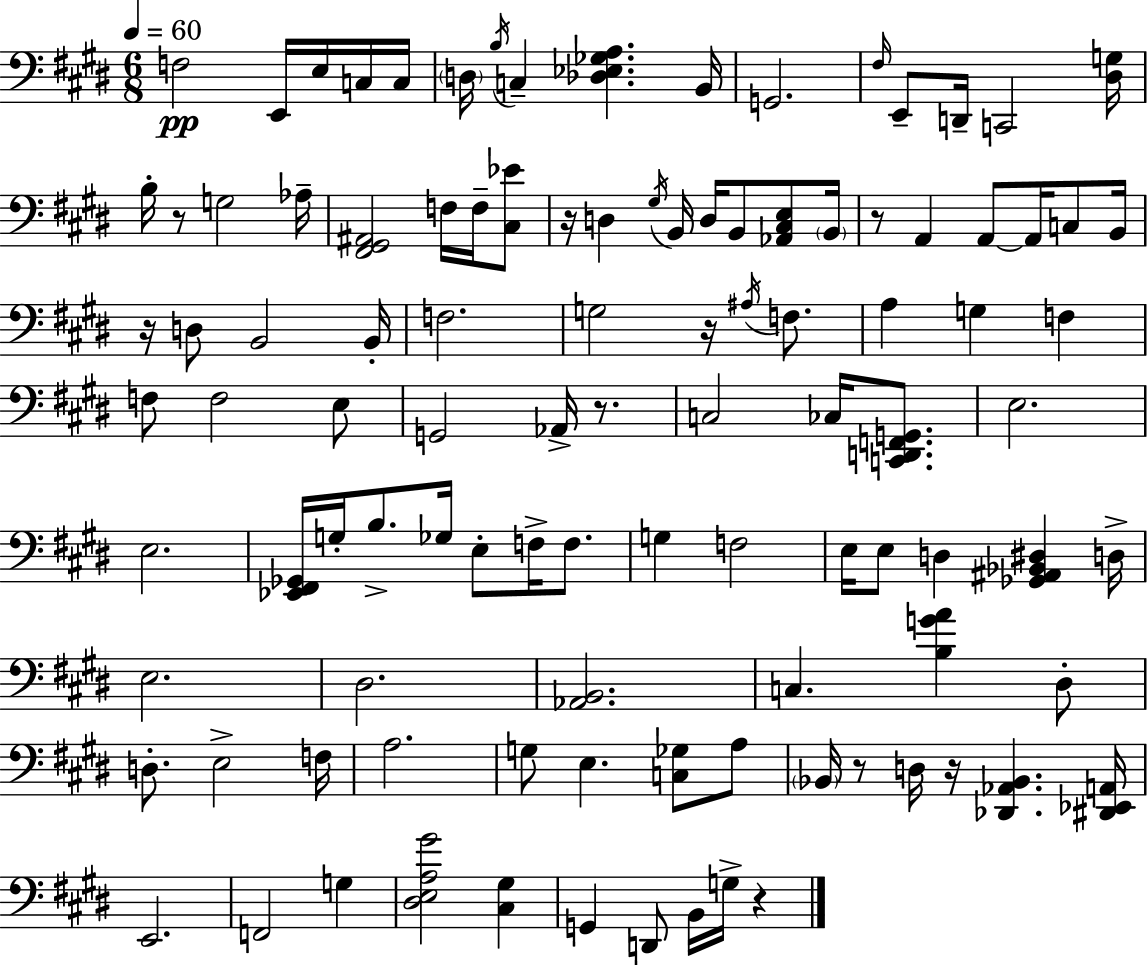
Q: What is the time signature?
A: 6/8